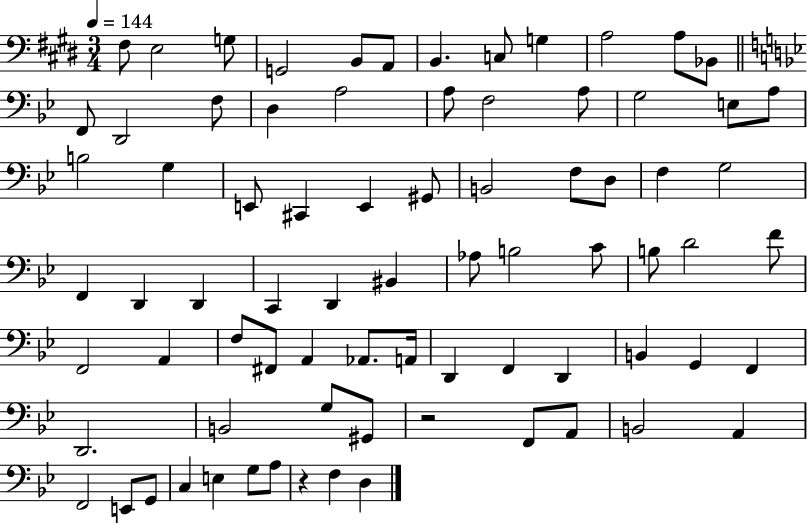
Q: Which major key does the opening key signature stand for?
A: E major